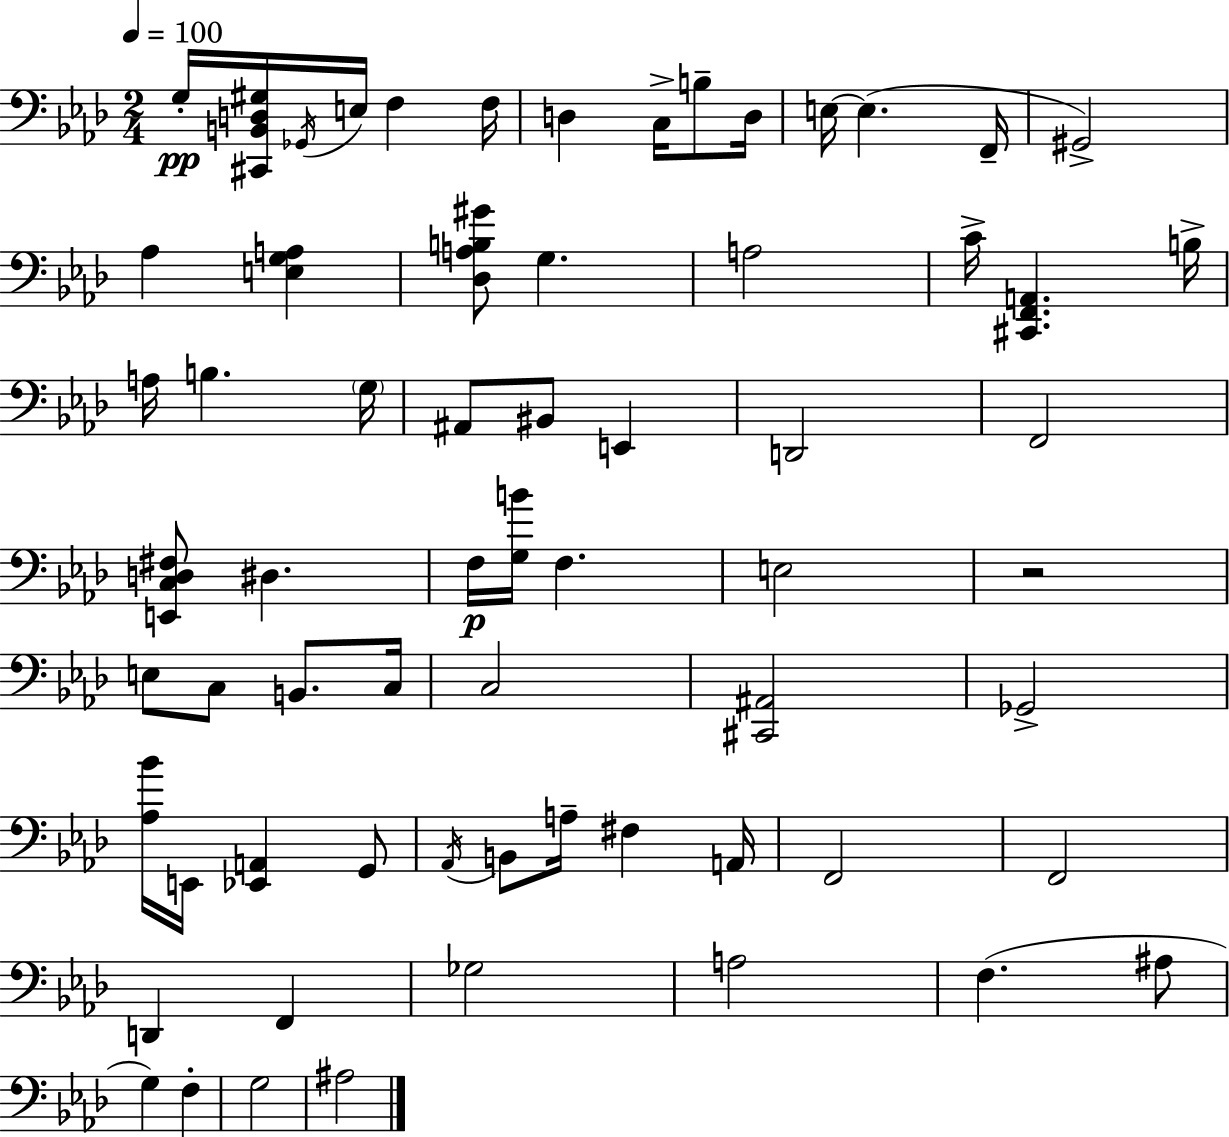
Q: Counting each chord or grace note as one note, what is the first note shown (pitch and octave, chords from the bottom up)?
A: G3